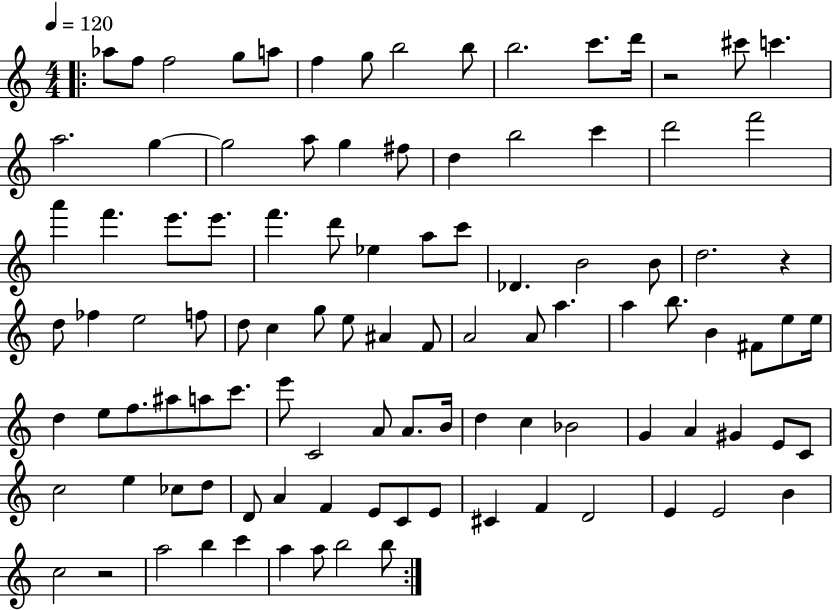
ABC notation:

X:1
T:
M:4/4
L:1/8
Q:1/4=120
K:C
|: _a f f4 g =a | f2 g b4 b | b6 c'3/2 d'/2 | z4 ^c' =c'3 |
a6 g2- | g4 a g2 ^f | d2 b4 c'2 | d'4 f'4 |
a'2 f'3 e'3/2 e'3/2 | f'3 d' _e2 a c' | _D3 B4 B | d6 z2 |
d _f2 e4 =f | d c2 g e ^A2 F | A4 A a3 | a2 b3/2 B2 ^F e e/2 |
d2 e f3/2 ^a =a c'3/2 | e' C4 A A3/2 B/2 | d2 c2 _B4 | G2 A2 ^G2 E C |
c4 e2 _c d | D A2 F2 E C E | ^C2 F2 D4 | E2 E4 B2 |
c4 z4 | a4 b2 c'2 | a2 a b4 b :|